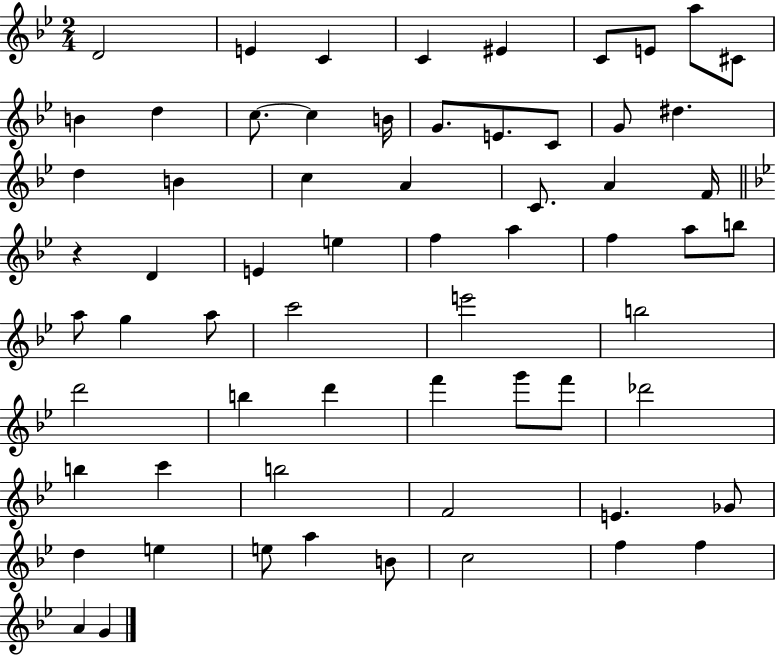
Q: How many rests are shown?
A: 1